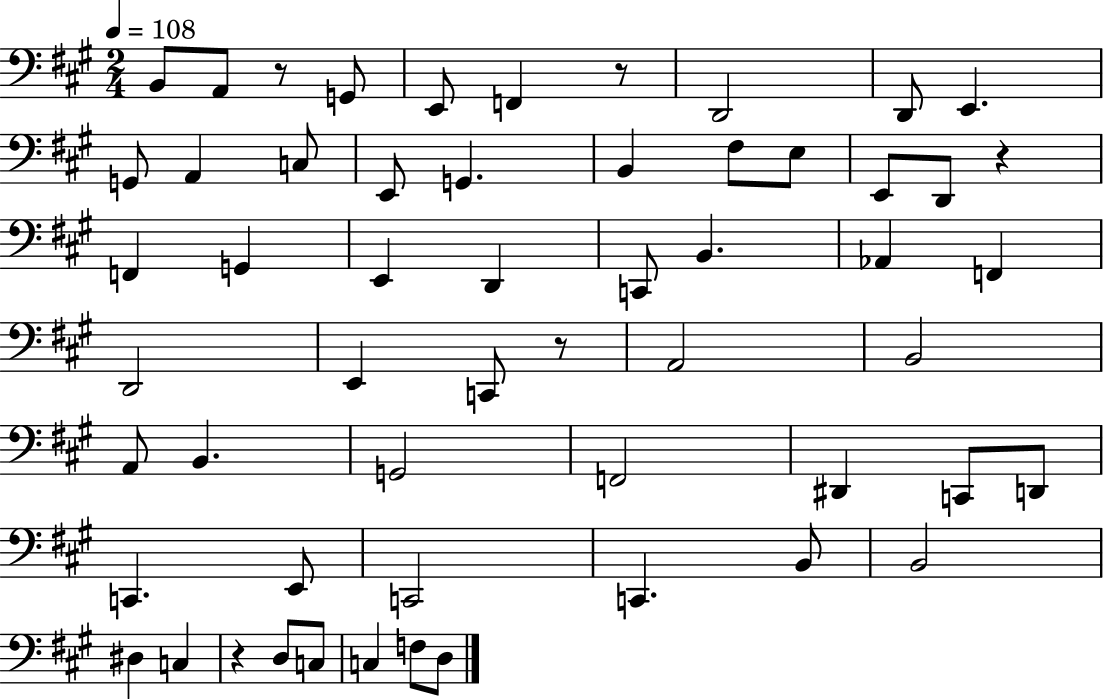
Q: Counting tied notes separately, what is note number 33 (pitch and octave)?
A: B2